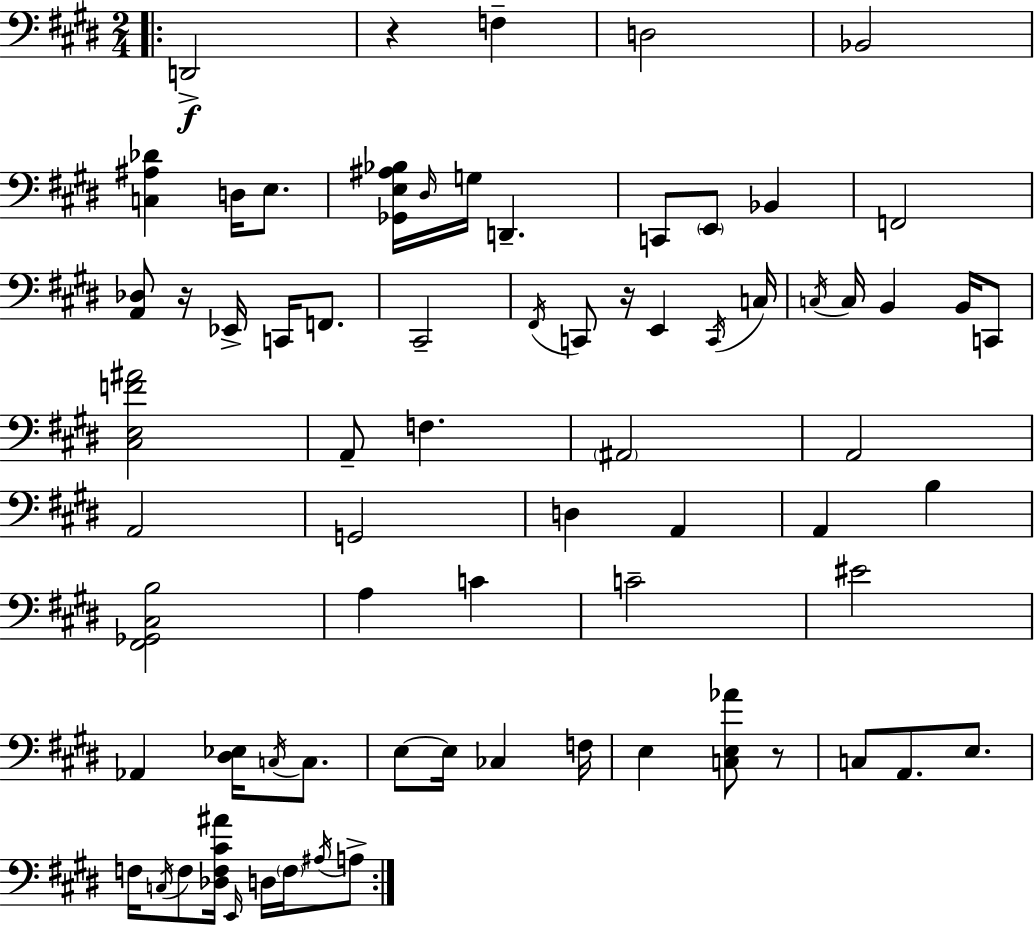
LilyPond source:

{
  \clef bass
  \numericTimeSignature
  \time 2/4
  \key e \major
  \repeat volta 2 { \bar ".|:" d,2->\f | r4 f4-- | d2 | bes,2 | \break <c ais des'>4 d16 e8. | <ges, e ais bes>16 \grace { dis16 } g16 d,4.-- | c,8 \parenthesize e,8 bes,4 | f,2 | \break <a, des>8 r16 ees,16-> c,16 f,8. | cis,2-- | \acciaccatura { fis,16 } c,8 r16 e,4 \acciaccatura { c,16 } c16 | \acciaccatura { c16 } c16 b,4 b,16 c,8 | \break <cis e f' ais'>2 | a,8-- f4. | \parenthesize ais,2 | a,2 | \break a,2 | g,2 | d4 a,4 | a,4 b4 | \break <fis, ges, cis b>2 | a4 c'4 | c'2-- | eis'2 | \break aes,4 <dis ees>16 \acciaccatura { c16 } c8. | e8~ e16 ces4 f16 | e4 <c e aes'>8 r8 | c8 a,8. e8. | \break f16 \acciaccatura { c16 } f8 <des f cis' ais'>16 \grace { e,16 } d16 \parenthesize f16 \acciaccatura { ais16 } a8-> | }
}